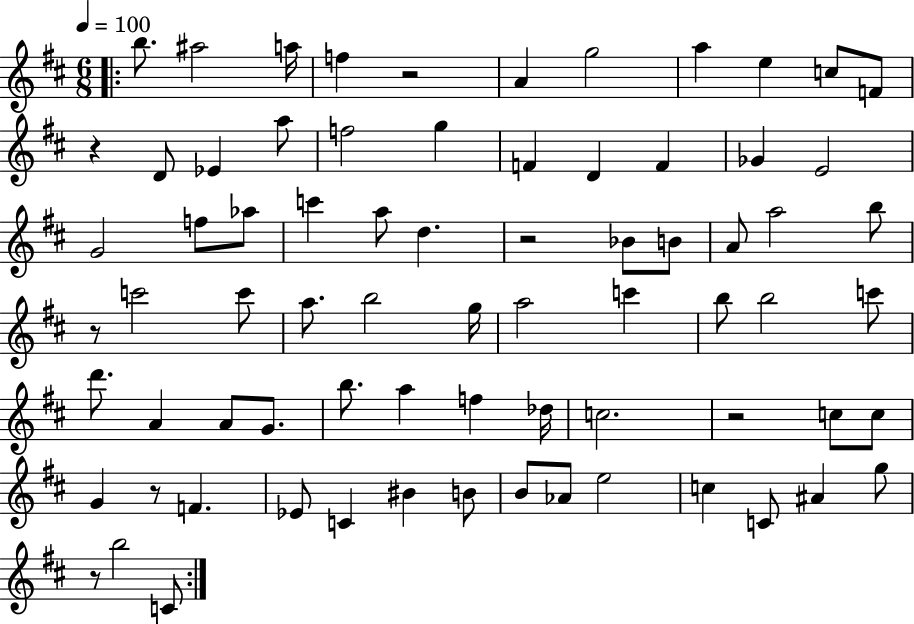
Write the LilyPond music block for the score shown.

{
  \clef treble
  \numericTimeSignature
  \time 6/8
  \key d \major
  \tempo 4 = 100
  \repeat volta 2 { \bar ".|:" b''8. ais''2 a''16 | f''4 r2 | a'4 g''2 | a''4 e''4 c''8 f'8 | \break r4 d'8 ees'4 a''8 | f''2 g''4 | f'4 d'4 f'4 | ges'4 e'2 | \break g'2 f''8 aes''8 | c'''4 a''8 d''4. | r2 bes'8 b'8 | a'8 a''2 b''8 | \break r8 c'''2 c'''8 | a''8. b''2 g''16 | a''2 c'''4 | b''8 b''2 c'''8 | \break d'''8. a'4 a'8 g'8. | b''8. a''4 f''4 des''16 | c''2. | r2 c''8 c''8 | \break g'4 r8 f'4. | ees'8 c'4 bis'4 b'8 | b'8 aes'8 e''2 | c''4 c'8 ais'4 g''8 | \break r8 b''2 c'8 | }
}